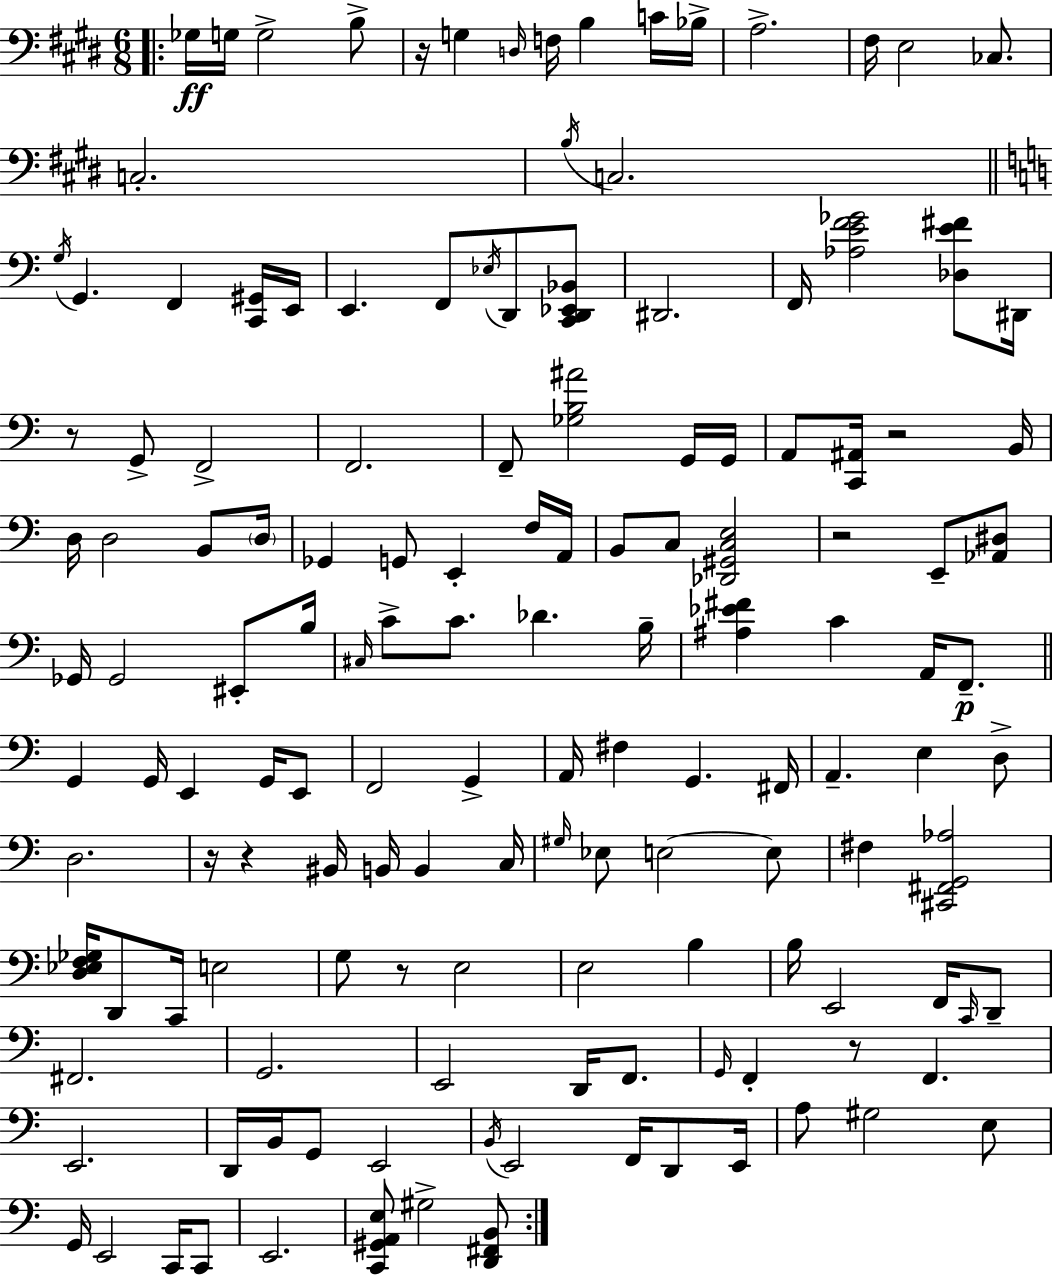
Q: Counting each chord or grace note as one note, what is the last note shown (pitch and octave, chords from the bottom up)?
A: [D2,F#2,B2]